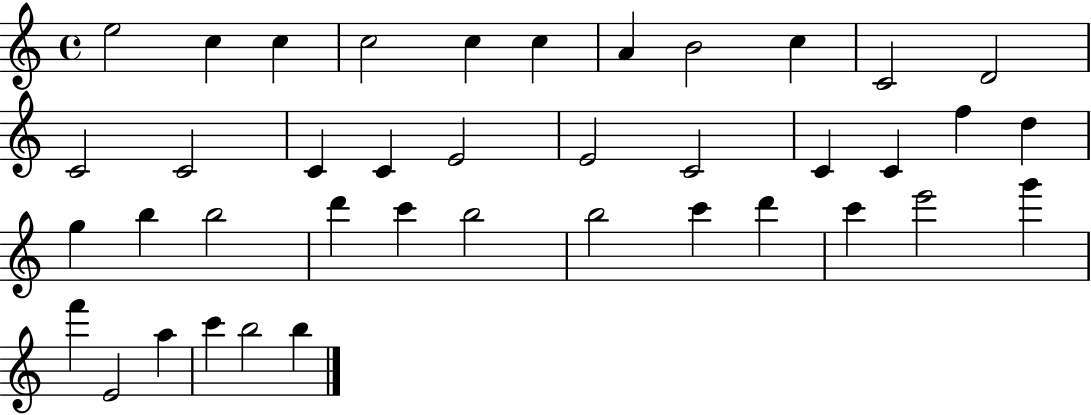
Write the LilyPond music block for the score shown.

{
  \clef treble
  \time 4/4
  \defaultTimeSignature
  \key c \major
  e''2 c''4 c''4 | c''2 c''4 c''4 | a'4 b'2 c''4 | c'2 d'2 | \break c'2 c'2 | c'4 c'4 e'2 | e'2 c'2 | c'4 c'4 f''4 d''4 | \break g''4 b''4 b''2 | d'''4 c'''4 b''2 | b''2 c'''4 d'''4 | c'''4 e'''2 g'''4 | \break f'''4 e'2 a''4 | c'''4 b''2 b''4 | \bar "|."
}